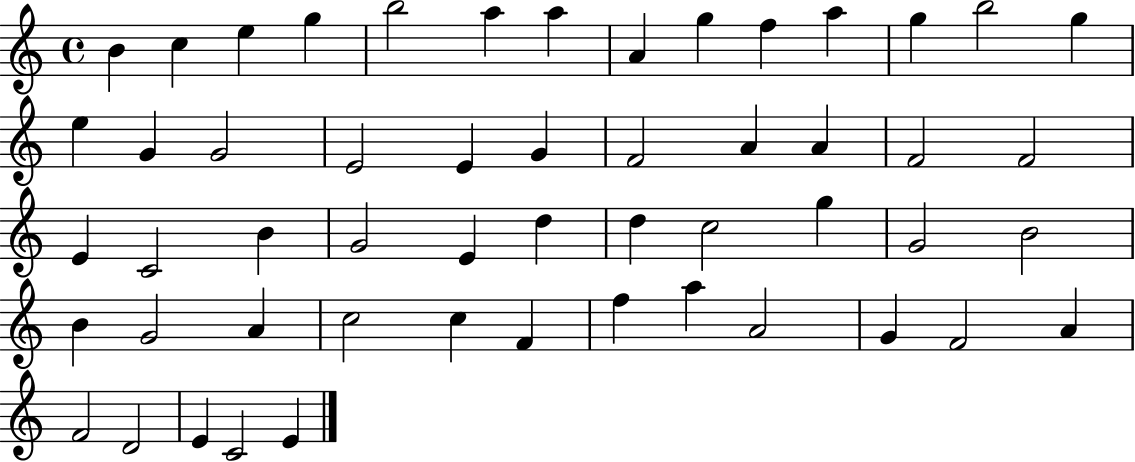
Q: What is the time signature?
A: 4/4